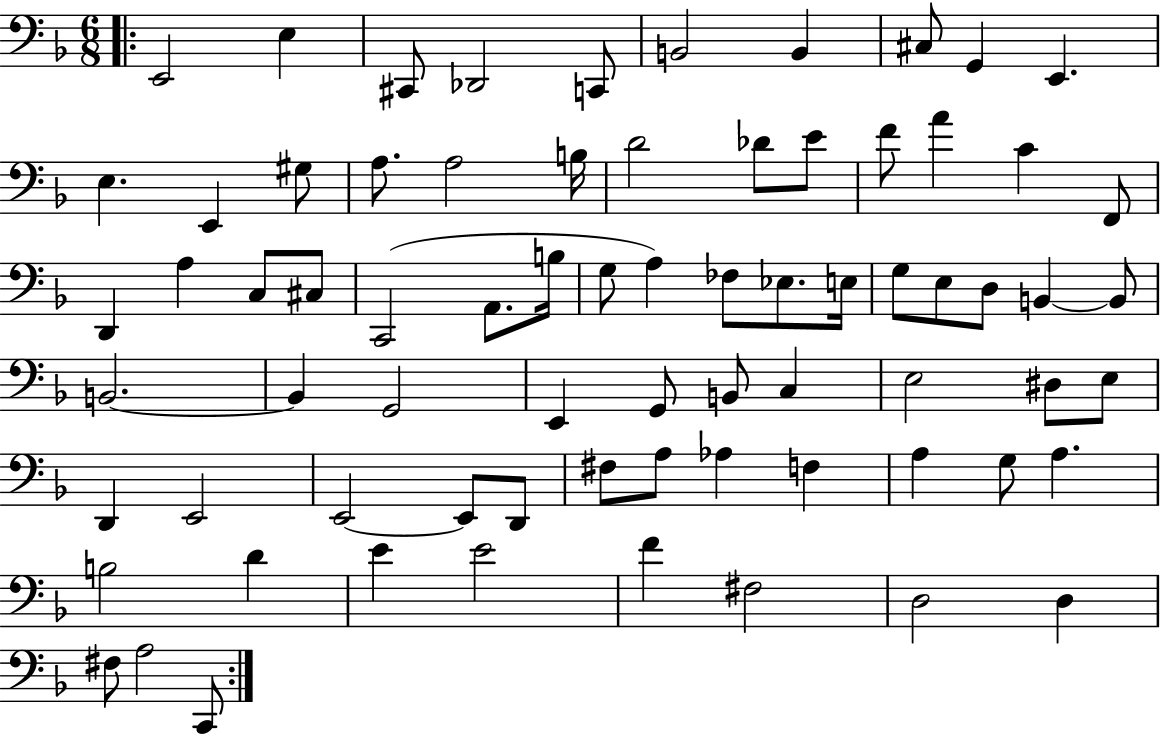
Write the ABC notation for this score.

X:1
T:
M:6/8
L:1/8
K:F clef=bass
|: E,,4 E,2 | ^C,, _D,,4 =C,, | =B,,4 =B,,2 | ^C, G,,2 E,,3 |
E,3 E,,2 ^G, | A,3/2 A,4 =B,/2 | D4 _D E | F A2 C2 F,, |
D,,2 A,2 C, ^C, | (C,,4 A,,3/2 =B,/2 | G, A,2) _F, _E,3/2 =E,/2 | G, E, D, =B,,2- =B,, |
=B,,6- | =B,,2 G,,4 | E,,2 G,, =B,, C,2 | E,4 ^D, E, |
D,,2 E,,4 | E,,4- E,, D,, | ^F, A, _A,2 =F,2 | A,2 G, A,3 |
=B,4 D2 | E2 E4 | F2 ^F,4 | D,4 D,2 |
^F, A,4 C,, :|